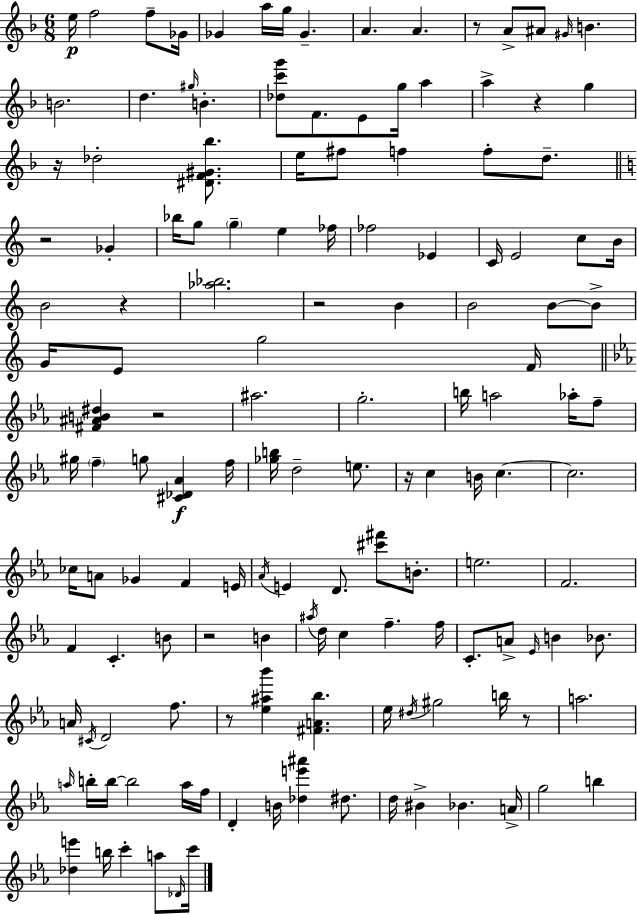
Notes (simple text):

E5/s F5/h F5/e Gb4/s Gb4/q A5/s G5/s Gb4/q. A4/q. A4/q. R/e A4/e A#4/e {G#4/s} B4/q. B4/h. D5/q. {G#5/s} B4/q. [Db5,C6,G6]/e F4/e. E4/e G5/s A5/q A5/q R/q G5/q R/s Db5/h [D#4,F4,G#4,Bb5]/e. E5/s F#5/e F5/q F5/e D5/e. R/h Gb4/q Bb5/s G5/e G5/q E5/q Fb5/s Fb5/h Eb4/q C4/s E4/h C5/e B4/s B4/h R/q [Ab5,Bb5]/h. R/h B4/q B4/h B4/e B4/e G4/s E4/e G5/h F4/s [F#4,A#4,B4,D#5]/q R/h A#5/h. G5/h. B5/s A5/h Ab5/s F5/e G#5/s F5/q G5/e [C#4,Db4,Ab4]/q F5/s [Gb5,B5]/s D5/h E5/e. R/s C5/q B4/s C5/q. C5/h. Cb5/s A4/e Gb4/q F4/q E4/s {Ab4/s} E4/q D4/e. [C#6,F#6]/e B4/e. E5/h. F4/h. F4/q C4/q. B4/e R/h B4/q {A#5/s} D5/s C5/q F5/q. F5/s C4/e. A4/e {Eb4/s} B4/q Bb4/e. A4/s {C#4/s} D4/h F5/e. R/e [Eb5,A#5,Bb6]/q [F#4,A4,Bb5]/q. Eb5/s {D#5/s} G#5/h B5/s R/e A5/h. {A5/s} B5/s B5/s B5/h A5/s F5/s D4/q B4/s [Db5,E6,A#6]/q D#5/e. D5/s B#4/q Bb4/q. A4/s G5/h B5/q [Db5,E6]/q B5/s C6/q A5/e {Db4/s} C6/s